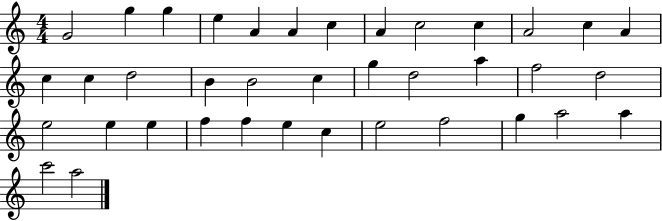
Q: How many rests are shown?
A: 0